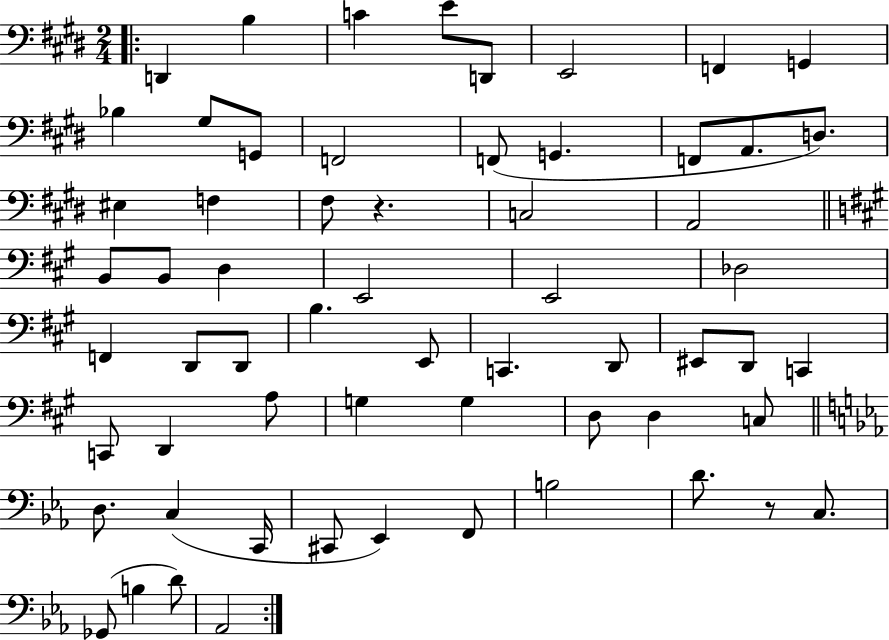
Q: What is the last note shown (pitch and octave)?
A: Ab2